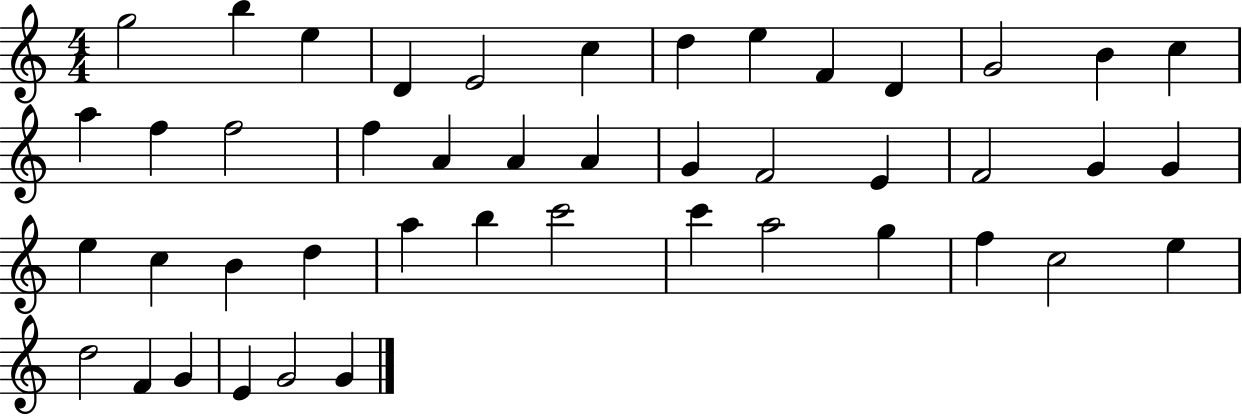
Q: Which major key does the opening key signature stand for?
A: C major